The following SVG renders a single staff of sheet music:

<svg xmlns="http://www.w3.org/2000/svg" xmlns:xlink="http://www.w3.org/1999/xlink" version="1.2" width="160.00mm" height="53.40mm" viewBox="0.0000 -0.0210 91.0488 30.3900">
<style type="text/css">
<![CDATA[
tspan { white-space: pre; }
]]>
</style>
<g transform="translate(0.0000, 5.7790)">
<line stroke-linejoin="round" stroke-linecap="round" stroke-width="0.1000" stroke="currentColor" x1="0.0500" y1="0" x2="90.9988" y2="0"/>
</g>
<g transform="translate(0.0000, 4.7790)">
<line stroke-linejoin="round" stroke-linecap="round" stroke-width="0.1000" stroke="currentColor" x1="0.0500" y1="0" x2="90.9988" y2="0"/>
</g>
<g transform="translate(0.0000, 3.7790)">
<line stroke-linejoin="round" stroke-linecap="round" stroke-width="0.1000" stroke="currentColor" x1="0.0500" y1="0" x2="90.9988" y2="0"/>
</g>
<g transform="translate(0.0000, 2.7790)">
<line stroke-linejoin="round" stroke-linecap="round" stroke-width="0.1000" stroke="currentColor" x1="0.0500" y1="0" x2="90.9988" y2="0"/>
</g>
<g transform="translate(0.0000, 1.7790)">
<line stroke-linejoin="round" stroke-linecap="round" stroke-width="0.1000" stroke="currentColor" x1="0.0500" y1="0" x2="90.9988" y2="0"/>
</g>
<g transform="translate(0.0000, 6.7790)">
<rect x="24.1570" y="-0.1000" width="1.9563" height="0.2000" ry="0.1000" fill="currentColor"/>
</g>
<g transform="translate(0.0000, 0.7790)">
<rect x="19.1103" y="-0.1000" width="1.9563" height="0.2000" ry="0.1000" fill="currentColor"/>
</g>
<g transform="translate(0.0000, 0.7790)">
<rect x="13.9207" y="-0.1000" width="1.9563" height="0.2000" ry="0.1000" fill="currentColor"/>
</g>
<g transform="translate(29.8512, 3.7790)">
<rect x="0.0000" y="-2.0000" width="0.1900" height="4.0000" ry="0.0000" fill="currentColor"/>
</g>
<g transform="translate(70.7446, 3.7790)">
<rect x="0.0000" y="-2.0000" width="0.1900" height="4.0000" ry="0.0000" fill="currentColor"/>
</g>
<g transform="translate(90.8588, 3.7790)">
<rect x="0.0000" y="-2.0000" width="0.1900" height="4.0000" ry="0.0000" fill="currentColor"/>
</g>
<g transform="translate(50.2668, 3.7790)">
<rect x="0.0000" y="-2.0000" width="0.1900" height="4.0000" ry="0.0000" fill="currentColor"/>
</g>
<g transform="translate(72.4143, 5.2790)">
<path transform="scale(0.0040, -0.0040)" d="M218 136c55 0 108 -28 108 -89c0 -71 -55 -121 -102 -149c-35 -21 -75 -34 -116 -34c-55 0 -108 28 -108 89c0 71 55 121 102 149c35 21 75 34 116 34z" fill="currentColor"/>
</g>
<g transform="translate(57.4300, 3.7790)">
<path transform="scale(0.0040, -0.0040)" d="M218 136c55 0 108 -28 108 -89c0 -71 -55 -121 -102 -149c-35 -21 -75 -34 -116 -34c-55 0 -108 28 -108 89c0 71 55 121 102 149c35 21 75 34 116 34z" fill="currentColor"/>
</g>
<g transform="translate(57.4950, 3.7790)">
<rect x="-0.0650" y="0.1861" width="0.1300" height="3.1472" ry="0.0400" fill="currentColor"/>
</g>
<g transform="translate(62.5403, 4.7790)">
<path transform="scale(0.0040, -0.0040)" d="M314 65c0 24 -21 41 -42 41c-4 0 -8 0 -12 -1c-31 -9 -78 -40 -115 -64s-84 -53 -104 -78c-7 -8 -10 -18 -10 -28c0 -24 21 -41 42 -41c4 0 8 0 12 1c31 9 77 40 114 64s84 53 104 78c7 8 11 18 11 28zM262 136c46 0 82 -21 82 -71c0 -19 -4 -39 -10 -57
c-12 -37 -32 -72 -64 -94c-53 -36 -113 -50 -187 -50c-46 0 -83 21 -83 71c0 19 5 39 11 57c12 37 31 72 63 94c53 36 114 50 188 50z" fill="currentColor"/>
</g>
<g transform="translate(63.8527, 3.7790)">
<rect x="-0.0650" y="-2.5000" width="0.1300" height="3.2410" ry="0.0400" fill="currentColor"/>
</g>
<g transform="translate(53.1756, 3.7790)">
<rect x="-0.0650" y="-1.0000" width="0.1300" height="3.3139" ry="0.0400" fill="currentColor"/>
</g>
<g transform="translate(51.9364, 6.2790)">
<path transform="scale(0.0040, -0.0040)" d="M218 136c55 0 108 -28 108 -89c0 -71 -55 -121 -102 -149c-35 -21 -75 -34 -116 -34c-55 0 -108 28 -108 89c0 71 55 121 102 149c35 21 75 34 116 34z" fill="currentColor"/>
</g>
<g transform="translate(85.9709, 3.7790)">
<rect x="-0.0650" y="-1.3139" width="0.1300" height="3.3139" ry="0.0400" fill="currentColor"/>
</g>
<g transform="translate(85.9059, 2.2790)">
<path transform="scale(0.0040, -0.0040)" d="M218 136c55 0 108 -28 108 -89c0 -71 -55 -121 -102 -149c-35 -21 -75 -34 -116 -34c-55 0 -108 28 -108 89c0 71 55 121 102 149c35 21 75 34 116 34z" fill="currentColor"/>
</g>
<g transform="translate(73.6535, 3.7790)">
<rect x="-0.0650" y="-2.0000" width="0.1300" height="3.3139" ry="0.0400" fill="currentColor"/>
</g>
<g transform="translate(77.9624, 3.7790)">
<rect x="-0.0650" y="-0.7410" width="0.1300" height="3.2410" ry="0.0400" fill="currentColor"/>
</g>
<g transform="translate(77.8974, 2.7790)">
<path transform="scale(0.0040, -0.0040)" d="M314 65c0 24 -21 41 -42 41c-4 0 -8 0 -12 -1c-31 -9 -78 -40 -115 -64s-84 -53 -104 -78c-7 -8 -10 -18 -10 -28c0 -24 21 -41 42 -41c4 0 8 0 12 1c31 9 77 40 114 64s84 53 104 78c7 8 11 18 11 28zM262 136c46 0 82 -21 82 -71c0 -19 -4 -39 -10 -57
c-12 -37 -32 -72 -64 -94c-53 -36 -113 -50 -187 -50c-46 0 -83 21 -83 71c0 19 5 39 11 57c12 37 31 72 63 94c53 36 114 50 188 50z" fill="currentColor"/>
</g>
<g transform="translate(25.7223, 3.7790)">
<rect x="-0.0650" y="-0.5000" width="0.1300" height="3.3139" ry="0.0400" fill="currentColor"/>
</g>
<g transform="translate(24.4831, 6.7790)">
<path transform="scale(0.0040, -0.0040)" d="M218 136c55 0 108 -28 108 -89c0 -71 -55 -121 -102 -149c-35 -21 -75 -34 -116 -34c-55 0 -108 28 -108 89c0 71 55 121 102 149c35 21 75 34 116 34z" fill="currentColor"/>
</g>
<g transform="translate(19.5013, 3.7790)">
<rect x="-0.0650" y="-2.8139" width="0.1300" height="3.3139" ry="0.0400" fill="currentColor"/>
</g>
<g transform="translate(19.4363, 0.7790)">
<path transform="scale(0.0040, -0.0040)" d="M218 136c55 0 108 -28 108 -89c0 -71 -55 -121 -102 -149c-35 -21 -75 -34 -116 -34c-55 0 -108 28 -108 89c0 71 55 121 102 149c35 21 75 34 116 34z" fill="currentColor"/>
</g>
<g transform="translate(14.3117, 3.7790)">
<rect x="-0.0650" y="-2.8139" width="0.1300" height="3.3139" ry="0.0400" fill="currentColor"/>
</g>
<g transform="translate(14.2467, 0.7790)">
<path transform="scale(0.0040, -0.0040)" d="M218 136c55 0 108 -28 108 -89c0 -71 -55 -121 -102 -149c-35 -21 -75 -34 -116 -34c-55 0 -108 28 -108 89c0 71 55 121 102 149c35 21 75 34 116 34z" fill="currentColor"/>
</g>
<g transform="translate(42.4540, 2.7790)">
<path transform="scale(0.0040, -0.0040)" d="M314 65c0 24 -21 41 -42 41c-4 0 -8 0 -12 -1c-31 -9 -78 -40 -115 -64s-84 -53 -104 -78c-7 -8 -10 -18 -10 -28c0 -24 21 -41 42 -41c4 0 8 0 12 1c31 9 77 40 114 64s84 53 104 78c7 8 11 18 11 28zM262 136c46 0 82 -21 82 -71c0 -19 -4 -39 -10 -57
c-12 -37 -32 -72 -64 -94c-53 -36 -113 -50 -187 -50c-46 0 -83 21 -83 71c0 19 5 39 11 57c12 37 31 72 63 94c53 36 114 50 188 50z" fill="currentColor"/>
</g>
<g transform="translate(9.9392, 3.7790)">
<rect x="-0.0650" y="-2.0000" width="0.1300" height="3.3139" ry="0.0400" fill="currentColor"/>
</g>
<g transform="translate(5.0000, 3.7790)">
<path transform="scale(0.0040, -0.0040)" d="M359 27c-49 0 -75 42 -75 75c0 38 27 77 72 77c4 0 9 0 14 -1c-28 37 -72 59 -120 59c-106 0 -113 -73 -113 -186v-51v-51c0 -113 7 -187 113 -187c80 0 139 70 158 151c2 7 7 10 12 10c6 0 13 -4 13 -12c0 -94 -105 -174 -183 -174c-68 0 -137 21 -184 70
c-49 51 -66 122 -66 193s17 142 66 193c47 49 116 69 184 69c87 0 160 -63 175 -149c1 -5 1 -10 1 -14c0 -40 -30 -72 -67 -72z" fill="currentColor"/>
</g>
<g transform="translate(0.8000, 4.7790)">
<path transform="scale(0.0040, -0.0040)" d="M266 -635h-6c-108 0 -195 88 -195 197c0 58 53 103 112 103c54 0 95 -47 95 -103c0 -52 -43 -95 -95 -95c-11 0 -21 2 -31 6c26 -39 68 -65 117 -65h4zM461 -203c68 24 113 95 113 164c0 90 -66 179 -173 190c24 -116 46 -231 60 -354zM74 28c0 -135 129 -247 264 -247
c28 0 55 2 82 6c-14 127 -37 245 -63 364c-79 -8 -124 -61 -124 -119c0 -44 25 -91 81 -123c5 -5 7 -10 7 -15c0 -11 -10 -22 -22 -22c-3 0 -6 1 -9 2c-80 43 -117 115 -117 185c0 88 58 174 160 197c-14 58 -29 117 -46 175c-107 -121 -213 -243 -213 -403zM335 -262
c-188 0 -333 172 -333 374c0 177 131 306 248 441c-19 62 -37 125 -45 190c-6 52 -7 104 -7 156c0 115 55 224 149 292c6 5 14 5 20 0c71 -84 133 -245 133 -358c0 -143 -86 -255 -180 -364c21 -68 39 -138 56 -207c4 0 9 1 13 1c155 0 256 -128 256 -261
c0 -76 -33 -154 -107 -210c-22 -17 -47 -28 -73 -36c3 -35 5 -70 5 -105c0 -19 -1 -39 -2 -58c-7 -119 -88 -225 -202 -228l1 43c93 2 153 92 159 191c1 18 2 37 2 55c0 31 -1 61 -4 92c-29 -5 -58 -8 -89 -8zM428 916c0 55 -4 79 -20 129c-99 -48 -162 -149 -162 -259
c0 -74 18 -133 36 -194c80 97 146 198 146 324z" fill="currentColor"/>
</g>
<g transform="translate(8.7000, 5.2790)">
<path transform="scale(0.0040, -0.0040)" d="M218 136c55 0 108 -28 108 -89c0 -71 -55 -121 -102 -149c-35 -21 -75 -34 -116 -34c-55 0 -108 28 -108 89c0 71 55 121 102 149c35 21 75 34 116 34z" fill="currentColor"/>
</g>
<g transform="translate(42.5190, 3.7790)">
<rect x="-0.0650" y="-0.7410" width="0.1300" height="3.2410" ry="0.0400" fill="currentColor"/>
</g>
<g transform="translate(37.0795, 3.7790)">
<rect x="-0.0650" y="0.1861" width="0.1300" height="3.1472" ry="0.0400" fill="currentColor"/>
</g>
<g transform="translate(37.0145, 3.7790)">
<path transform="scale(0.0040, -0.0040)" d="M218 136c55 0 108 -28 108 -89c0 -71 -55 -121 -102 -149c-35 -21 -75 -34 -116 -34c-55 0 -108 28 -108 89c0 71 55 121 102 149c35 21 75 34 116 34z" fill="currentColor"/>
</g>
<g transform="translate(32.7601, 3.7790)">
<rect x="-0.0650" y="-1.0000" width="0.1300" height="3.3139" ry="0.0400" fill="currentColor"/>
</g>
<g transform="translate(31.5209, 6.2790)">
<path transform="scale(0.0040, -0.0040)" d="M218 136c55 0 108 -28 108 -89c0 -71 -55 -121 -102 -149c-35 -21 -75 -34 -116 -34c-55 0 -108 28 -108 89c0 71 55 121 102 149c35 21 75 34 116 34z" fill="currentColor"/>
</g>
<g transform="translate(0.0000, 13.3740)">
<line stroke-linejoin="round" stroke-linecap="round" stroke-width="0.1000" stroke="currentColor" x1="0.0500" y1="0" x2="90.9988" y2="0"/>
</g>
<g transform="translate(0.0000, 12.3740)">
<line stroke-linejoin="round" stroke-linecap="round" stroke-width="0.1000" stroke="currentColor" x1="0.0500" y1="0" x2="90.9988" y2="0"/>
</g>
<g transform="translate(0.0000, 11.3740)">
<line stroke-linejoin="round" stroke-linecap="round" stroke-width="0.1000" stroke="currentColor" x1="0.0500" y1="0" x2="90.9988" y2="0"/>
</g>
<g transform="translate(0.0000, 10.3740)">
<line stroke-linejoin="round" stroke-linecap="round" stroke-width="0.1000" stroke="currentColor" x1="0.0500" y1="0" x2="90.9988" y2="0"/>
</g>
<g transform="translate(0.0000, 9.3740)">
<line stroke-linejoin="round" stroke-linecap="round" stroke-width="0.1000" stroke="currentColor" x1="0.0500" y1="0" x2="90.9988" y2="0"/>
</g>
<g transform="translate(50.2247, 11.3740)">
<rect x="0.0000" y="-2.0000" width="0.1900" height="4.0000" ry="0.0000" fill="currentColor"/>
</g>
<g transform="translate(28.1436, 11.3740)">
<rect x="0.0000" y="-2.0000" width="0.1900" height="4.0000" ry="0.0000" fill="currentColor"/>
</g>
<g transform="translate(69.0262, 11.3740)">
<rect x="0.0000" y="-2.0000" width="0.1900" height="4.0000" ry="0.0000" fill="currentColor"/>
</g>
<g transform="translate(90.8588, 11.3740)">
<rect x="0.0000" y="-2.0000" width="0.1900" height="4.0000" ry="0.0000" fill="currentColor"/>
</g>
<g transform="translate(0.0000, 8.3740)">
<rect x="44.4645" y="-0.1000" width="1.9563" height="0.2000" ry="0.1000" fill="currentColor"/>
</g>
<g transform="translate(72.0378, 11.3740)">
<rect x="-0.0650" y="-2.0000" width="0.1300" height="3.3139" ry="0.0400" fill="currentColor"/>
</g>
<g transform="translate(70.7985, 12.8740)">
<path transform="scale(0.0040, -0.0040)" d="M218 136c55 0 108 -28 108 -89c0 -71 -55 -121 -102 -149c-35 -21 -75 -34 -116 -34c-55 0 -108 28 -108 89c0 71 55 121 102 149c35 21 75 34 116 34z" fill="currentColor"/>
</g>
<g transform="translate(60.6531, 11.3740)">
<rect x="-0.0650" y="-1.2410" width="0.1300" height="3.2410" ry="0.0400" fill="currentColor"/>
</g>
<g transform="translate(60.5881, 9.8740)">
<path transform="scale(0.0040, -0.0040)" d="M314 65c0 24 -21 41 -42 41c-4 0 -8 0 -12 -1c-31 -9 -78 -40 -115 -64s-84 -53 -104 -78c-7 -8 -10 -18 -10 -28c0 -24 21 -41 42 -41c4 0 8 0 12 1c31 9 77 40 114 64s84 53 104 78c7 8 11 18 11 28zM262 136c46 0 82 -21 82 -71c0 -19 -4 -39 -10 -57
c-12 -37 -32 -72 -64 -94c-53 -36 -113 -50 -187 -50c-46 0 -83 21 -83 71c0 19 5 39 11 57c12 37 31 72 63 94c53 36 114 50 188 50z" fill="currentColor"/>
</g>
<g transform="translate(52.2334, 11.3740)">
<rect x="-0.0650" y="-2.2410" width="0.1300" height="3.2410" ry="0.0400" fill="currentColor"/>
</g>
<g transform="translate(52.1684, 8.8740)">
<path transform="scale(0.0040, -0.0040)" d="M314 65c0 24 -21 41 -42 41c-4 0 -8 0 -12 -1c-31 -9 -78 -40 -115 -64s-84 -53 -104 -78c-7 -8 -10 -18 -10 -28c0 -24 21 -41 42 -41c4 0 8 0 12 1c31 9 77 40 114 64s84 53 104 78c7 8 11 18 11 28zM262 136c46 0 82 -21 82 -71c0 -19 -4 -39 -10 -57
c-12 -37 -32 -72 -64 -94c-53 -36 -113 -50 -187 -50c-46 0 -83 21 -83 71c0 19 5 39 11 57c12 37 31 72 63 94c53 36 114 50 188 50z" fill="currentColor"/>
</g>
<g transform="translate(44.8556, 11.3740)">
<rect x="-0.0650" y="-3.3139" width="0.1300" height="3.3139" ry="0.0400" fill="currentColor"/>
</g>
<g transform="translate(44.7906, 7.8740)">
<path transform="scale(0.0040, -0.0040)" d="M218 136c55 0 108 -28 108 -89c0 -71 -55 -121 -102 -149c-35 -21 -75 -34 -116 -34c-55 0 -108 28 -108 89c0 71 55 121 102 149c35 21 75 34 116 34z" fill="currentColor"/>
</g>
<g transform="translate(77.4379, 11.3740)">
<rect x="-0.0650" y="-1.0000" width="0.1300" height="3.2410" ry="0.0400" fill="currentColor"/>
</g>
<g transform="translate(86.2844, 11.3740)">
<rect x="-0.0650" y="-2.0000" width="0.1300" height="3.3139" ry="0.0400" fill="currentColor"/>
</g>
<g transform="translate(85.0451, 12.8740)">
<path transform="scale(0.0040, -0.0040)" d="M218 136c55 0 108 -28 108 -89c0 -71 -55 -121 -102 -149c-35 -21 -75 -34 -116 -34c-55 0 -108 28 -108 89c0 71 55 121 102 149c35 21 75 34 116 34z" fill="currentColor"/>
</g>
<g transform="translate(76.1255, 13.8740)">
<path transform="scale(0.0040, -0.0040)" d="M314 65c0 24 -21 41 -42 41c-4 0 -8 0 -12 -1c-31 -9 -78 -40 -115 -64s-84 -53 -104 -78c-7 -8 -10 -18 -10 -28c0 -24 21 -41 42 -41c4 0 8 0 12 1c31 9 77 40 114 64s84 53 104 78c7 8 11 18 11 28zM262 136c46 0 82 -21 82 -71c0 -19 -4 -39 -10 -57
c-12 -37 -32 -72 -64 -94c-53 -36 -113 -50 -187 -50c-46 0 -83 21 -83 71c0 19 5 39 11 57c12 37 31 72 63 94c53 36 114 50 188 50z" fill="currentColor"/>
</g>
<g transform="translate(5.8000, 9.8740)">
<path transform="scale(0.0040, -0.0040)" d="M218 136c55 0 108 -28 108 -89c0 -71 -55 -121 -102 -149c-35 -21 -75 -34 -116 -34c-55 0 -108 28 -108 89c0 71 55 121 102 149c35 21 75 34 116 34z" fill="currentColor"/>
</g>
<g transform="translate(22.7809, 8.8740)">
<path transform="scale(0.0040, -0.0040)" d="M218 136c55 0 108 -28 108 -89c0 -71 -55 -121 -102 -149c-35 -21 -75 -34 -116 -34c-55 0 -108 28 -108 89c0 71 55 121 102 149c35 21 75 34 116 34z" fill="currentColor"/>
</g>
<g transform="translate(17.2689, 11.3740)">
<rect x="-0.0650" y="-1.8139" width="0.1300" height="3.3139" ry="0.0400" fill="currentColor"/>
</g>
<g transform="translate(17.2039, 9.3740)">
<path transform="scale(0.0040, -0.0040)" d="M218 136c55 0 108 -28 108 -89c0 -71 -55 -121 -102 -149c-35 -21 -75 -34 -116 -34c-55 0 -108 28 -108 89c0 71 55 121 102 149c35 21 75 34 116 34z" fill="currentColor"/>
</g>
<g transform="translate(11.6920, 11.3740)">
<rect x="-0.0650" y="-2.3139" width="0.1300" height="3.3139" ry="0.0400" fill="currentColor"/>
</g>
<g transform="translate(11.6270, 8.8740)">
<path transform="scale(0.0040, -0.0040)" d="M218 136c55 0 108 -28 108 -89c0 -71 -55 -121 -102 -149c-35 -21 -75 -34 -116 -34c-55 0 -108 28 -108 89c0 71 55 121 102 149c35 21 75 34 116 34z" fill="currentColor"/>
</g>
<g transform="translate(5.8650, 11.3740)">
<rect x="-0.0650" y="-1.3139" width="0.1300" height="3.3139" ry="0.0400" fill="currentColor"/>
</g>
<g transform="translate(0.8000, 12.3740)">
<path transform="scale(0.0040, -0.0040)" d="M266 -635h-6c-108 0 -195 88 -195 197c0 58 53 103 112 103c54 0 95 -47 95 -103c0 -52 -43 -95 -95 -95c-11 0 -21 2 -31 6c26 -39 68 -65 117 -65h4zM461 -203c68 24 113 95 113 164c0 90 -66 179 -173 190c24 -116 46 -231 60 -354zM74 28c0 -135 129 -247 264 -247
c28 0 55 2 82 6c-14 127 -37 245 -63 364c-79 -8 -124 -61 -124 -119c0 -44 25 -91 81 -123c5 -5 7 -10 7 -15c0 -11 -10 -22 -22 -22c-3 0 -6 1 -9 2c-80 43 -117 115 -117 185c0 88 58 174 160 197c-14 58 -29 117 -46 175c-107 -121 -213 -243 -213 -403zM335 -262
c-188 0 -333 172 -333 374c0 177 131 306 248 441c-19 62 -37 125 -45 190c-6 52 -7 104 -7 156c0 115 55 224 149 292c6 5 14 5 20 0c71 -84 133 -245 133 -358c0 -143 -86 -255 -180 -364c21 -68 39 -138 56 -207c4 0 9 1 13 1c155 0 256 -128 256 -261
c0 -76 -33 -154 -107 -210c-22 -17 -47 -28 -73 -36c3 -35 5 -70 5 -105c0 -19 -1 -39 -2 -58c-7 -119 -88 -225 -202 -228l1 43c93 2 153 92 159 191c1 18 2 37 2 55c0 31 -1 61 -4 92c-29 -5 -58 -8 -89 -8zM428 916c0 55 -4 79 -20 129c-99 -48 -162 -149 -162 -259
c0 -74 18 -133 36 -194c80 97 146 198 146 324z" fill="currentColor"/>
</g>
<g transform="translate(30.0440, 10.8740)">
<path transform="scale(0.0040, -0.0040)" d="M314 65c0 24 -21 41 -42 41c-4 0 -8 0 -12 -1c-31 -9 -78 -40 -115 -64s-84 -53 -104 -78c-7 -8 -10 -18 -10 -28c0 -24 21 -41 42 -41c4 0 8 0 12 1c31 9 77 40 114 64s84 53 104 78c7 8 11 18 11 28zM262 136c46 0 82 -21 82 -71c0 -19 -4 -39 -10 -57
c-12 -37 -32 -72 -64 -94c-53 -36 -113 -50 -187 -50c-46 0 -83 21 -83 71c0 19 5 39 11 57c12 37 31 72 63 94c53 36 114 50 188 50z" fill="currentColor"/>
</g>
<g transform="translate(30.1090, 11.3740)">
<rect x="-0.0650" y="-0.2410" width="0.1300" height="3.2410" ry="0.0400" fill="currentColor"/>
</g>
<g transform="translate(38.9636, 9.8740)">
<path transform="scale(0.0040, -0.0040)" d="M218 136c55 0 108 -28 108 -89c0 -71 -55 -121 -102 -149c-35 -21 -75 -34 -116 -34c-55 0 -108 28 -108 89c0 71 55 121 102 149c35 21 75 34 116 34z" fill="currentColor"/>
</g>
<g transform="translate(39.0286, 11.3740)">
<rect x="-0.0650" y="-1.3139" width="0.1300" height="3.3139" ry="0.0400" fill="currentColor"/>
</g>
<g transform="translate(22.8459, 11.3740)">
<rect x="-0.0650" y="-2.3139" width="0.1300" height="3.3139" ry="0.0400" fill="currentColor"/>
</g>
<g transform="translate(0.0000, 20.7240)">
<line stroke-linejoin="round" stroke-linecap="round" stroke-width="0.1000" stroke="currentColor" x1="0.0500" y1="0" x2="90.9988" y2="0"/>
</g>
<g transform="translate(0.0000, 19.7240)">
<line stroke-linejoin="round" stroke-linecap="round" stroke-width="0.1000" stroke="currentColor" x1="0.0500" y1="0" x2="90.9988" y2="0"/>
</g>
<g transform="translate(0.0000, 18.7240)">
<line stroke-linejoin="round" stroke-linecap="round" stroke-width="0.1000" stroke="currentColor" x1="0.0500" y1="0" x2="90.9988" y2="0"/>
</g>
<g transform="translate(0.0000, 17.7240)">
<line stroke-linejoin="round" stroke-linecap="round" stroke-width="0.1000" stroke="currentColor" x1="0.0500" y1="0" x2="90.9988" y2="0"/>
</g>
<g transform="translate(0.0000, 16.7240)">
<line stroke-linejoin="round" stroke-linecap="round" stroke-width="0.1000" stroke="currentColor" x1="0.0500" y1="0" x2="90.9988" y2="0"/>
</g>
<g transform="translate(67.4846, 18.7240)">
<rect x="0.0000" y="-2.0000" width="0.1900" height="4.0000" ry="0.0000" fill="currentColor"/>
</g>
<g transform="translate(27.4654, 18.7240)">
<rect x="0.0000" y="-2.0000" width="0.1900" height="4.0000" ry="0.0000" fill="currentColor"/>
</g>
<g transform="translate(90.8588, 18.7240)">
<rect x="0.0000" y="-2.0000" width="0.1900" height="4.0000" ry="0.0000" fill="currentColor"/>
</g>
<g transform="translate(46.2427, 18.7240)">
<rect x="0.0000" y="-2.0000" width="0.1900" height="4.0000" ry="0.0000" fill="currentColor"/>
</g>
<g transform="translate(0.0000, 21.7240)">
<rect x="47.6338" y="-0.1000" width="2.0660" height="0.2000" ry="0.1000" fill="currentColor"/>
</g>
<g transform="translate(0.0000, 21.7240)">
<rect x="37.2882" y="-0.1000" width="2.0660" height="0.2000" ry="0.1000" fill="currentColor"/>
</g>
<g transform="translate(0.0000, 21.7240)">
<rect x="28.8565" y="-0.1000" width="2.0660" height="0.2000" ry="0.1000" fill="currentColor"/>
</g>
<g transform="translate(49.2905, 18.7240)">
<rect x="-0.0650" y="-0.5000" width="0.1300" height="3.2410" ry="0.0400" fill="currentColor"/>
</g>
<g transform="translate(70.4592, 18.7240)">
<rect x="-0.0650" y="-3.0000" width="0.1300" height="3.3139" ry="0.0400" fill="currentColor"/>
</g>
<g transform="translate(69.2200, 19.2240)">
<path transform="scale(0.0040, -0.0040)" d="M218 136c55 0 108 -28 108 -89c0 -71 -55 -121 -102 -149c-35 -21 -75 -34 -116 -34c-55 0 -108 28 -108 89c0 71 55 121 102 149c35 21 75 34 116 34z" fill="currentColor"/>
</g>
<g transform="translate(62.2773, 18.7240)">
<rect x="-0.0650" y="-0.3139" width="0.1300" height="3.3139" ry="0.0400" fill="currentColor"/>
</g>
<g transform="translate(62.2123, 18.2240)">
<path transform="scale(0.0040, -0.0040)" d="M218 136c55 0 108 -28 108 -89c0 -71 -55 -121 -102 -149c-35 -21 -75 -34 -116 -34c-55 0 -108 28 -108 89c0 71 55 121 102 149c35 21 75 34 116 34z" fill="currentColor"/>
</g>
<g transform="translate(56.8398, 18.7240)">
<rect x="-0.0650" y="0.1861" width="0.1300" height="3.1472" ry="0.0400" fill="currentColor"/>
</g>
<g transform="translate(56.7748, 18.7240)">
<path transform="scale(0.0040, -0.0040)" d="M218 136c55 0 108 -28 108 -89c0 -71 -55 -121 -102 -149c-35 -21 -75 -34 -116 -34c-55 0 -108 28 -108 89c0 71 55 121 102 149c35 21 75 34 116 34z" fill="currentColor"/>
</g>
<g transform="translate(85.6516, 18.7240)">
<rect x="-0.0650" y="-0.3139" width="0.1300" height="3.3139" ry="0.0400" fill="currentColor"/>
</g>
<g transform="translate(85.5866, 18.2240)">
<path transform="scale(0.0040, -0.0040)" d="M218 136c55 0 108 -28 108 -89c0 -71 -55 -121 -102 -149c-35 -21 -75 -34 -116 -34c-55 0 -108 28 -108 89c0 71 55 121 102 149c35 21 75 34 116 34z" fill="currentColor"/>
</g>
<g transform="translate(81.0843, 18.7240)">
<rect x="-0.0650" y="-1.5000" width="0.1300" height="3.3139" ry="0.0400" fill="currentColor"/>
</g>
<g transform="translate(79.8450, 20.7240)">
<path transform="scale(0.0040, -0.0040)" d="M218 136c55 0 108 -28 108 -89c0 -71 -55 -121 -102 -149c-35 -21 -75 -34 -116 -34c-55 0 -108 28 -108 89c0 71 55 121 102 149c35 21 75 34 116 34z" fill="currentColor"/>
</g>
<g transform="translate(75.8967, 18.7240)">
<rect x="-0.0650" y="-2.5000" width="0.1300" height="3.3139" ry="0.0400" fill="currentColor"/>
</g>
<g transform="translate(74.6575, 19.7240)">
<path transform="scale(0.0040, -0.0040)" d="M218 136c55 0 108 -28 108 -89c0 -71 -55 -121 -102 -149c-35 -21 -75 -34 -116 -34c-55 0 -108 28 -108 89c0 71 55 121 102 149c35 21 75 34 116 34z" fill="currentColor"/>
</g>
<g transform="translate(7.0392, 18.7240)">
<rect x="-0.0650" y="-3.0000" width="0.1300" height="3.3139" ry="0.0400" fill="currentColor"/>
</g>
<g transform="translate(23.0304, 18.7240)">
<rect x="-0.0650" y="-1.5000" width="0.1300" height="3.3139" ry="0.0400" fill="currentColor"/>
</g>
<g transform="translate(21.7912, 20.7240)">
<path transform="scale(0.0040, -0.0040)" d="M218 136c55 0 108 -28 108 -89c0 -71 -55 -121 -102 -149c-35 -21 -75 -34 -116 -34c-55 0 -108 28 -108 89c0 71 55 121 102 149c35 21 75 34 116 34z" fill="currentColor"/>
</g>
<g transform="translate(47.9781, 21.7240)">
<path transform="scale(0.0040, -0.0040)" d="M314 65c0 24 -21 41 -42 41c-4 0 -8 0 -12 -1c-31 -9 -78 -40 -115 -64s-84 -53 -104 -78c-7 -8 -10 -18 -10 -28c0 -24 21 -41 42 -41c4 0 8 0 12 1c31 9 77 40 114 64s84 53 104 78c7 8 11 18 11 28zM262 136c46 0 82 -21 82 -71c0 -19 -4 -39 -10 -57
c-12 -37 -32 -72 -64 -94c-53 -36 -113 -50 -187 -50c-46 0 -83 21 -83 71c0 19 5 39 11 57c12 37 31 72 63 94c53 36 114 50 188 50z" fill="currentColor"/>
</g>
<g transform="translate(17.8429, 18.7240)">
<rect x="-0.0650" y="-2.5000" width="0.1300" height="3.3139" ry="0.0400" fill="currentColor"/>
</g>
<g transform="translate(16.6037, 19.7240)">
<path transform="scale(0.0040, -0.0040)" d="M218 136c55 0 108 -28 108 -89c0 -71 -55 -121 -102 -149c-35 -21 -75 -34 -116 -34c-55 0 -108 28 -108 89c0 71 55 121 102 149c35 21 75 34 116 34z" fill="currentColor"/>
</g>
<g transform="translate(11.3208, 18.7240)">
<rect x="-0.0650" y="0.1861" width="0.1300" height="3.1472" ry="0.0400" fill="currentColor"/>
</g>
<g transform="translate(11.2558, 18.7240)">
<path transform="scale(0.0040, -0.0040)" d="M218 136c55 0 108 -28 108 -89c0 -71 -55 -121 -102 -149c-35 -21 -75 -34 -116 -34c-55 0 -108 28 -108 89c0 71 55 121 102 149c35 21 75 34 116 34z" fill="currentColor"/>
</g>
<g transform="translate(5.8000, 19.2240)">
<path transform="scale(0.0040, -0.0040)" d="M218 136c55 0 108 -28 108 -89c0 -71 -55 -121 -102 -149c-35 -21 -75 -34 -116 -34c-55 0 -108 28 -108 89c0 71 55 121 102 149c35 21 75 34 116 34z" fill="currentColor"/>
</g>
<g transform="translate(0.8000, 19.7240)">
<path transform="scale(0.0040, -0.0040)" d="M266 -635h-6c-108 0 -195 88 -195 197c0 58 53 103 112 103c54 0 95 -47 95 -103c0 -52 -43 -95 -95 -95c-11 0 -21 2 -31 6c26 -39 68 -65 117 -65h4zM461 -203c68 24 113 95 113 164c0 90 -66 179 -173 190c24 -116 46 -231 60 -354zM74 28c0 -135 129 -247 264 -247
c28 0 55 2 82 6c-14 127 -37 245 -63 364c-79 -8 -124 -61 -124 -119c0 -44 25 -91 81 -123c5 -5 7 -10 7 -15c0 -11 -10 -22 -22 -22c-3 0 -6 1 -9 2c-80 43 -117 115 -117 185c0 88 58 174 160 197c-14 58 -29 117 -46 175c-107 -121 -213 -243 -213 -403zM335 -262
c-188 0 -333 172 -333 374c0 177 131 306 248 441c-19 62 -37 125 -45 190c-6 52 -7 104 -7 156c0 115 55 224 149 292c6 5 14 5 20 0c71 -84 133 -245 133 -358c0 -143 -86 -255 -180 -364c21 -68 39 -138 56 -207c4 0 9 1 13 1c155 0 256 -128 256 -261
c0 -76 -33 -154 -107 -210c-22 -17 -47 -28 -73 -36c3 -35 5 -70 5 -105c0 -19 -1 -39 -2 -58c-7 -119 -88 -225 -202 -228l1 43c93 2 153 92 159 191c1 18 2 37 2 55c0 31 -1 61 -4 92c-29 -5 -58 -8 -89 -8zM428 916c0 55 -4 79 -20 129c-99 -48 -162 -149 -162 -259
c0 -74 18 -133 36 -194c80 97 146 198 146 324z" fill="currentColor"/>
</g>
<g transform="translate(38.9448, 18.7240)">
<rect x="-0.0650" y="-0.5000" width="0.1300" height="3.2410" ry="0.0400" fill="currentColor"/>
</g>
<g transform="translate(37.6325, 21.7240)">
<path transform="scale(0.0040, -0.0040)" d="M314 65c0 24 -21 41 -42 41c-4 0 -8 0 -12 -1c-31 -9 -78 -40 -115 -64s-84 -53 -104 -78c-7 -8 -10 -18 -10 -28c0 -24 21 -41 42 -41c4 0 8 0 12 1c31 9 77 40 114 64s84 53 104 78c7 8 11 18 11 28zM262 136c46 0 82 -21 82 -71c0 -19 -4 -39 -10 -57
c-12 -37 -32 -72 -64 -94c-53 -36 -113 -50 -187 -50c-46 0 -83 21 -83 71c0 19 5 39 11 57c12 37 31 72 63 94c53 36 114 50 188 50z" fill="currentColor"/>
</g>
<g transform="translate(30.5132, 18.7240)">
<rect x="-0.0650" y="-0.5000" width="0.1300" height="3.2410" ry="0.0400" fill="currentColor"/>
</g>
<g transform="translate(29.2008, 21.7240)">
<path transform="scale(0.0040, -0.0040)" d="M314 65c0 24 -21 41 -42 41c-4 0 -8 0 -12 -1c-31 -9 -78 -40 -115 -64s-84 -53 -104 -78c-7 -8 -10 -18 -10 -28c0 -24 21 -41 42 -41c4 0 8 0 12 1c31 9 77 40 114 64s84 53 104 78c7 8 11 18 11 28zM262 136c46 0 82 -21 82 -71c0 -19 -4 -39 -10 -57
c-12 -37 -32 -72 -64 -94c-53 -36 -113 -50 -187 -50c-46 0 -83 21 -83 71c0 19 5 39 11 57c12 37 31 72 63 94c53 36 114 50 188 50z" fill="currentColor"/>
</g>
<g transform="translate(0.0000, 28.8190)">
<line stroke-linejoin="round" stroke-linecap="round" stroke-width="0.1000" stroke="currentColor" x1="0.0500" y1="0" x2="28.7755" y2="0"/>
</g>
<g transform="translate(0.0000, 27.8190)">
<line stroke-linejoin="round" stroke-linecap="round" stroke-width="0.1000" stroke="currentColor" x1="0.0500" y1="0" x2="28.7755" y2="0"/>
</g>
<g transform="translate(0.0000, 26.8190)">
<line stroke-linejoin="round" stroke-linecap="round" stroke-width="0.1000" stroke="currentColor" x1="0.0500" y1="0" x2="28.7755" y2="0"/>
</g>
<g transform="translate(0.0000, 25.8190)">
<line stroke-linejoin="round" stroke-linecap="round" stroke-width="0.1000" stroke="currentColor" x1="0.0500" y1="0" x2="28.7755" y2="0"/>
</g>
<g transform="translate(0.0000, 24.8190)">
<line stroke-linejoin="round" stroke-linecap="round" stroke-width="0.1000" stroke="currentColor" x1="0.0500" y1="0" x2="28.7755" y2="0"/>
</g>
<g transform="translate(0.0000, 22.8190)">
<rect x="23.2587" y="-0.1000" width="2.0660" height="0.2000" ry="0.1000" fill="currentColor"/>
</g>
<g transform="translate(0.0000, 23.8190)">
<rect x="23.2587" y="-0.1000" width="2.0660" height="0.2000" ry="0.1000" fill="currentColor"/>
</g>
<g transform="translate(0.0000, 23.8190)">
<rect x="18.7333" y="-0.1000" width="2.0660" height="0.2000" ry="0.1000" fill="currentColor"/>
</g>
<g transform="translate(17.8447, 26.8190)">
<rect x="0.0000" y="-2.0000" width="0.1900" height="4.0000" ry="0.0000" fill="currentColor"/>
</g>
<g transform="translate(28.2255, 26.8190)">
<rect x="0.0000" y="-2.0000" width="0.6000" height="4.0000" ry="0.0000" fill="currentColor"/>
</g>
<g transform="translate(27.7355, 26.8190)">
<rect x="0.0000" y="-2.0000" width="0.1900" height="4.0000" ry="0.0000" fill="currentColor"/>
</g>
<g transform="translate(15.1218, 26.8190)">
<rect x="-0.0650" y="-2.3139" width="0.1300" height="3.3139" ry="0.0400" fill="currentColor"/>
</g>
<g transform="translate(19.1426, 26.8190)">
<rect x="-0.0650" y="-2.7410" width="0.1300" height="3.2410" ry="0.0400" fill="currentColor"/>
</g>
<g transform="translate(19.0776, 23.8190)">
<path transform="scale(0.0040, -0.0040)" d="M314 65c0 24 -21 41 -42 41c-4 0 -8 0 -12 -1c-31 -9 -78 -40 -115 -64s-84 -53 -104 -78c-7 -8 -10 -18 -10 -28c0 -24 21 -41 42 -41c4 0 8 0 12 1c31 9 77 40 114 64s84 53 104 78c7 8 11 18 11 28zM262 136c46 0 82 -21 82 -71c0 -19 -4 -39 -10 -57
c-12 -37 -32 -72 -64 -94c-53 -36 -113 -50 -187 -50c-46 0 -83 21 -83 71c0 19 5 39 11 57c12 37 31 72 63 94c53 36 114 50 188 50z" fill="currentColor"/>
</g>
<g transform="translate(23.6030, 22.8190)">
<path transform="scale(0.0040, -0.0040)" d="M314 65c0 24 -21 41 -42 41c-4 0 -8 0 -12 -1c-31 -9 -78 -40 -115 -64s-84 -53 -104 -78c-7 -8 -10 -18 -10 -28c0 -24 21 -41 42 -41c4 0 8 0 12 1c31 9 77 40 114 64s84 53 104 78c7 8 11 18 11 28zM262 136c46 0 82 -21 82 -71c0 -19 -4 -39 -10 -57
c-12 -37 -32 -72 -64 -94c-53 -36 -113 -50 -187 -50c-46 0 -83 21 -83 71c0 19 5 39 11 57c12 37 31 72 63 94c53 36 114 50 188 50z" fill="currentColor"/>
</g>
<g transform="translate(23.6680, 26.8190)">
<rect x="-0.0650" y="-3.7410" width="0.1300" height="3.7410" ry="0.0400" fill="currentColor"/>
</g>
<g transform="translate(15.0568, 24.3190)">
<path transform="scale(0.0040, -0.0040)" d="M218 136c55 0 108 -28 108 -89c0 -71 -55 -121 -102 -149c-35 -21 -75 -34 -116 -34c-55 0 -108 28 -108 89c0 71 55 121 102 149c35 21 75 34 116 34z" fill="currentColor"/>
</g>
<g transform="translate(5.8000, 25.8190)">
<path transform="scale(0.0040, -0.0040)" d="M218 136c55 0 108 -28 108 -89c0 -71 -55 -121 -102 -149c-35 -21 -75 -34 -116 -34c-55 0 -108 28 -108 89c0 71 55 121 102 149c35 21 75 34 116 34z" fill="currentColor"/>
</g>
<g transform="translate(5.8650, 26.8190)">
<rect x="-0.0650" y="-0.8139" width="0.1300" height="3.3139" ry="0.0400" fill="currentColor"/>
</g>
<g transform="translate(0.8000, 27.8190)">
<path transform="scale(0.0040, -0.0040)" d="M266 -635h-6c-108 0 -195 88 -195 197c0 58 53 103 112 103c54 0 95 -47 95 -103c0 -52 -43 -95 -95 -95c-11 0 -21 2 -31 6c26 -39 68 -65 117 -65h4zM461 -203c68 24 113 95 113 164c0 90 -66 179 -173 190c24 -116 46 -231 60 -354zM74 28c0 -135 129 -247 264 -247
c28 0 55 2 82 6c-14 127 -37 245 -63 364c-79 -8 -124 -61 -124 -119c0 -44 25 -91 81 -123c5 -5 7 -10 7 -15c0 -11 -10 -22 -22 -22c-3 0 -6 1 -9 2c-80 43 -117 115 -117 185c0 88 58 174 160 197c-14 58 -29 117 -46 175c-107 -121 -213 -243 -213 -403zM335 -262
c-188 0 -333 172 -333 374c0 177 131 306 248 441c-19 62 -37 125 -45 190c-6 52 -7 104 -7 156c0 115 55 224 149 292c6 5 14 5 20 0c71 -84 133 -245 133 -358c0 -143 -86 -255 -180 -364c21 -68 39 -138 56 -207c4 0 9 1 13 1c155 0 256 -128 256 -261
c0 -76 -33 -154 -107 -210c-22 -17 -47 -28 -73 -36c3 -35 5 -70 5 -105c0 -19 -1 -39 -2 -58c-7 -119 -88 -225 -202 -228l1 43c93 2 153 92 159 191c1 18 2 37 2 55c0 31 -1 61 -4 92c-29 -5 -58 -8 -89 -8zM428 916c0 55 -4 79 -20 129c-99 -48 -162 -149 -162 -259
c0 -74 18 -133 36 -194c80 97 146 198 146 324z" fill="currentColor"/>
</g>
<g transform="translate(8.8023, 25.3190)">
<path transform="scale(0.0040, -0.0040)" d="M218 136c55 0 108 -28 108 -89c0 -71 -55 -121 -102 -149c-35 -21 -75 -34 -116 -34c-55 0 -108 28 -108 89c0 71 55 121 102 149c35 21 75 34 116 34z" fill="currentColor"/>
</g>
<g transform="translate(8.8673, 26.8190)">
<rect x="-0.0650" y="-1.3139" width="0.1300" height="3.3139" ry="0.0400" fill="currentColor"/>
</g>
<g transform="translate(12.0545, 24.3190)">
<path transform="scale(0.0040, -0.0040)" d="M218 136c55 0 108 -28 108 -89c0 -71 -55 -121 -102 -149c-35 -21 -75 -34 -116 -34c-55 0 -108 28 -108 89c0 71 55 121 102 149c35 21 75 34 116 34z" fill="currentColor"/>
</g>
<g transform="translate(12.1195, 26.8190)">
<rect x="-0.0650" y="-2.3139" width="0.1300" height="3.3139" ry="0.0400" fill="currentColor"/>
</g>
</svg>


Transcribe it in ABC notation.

X:1
T:
M:C
L:1/8
K:C
F2 a2 a2 C2 | D2 B2 d4 | D2 B2 G4 | F2 d4 e2 |
e2 g2 f2 g2 | c4 e2 b2 | g4 e4 | F2 D4 F2 |
A2 B2 G2 E2 | C4 C4 | C4 B2 c2 | A2 G2 E2 c2 |
d2 e2 g2 g2 | a4 c'4 |]